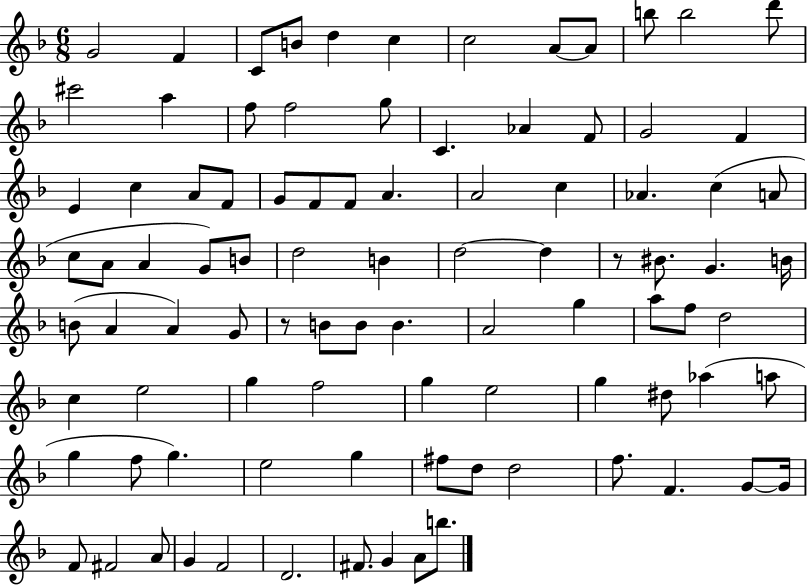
G4/h F4/q C4/e B4/e D5/q C5/q C5/h A4/e A4/e B5/e B5/h D6/e C#6/h A5/q F5/e F5/h G5/e C4/q. Ab4/q F4/e G4/h F4/q E4/q C5/q A4/e F4/e G4/e F4/e F4/e A4/q. A4/h C5/q Ab4/q. C5/q A4/e C5/e A4/e A4/q G4/e B4/e D5/h B4/q D5/h D5/q R/e B#4/e. G4/q. B4/s B4/e A4/q A4/q G4/e R/e B4/e B4/e B4/q. A4/h G5/q A5/e F5/e D5/h C5/q E5/h G5/q F5/h G5/q E5/h G5/q D#5/e Ab5/q A5/e G5/q F5/e G5/q. E5/h G5/q F#5/e D5/e D5/h F5/e. F4/q. G4/e G4/s F4/e F#4/h A4/e G4/q F4/h D4/h. F#4/e. G4/q A4/e B5/e.